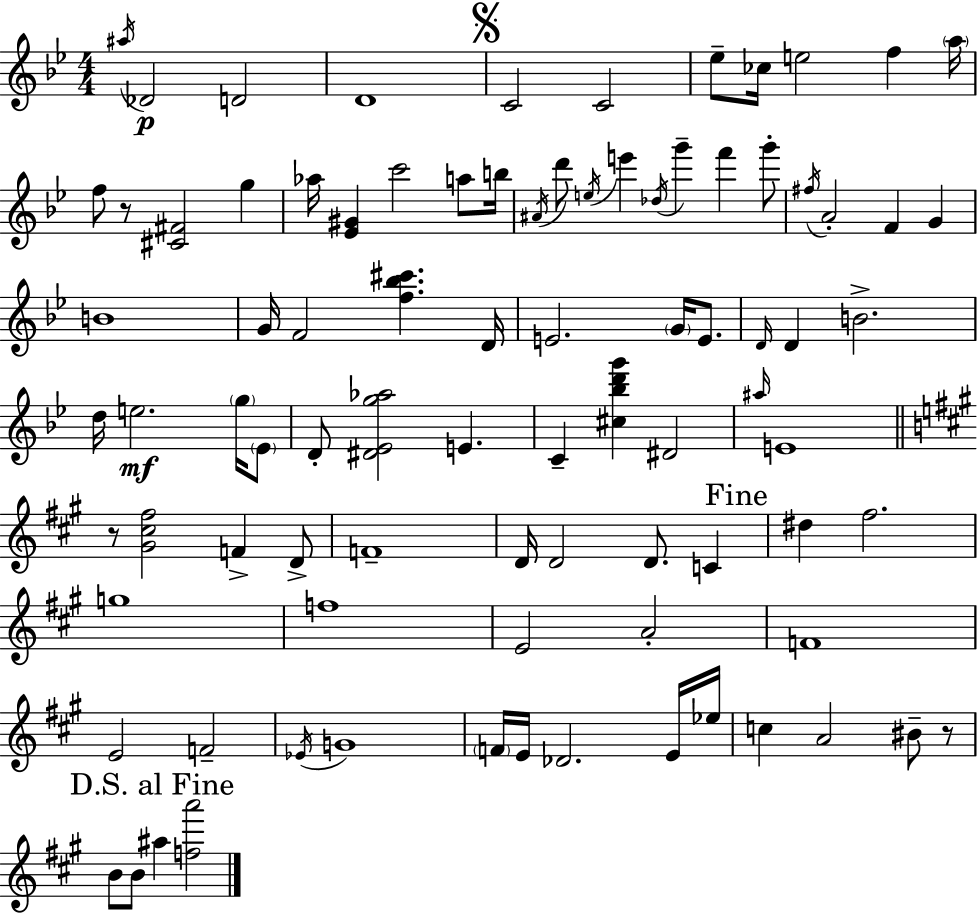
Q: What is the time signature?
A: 4/4